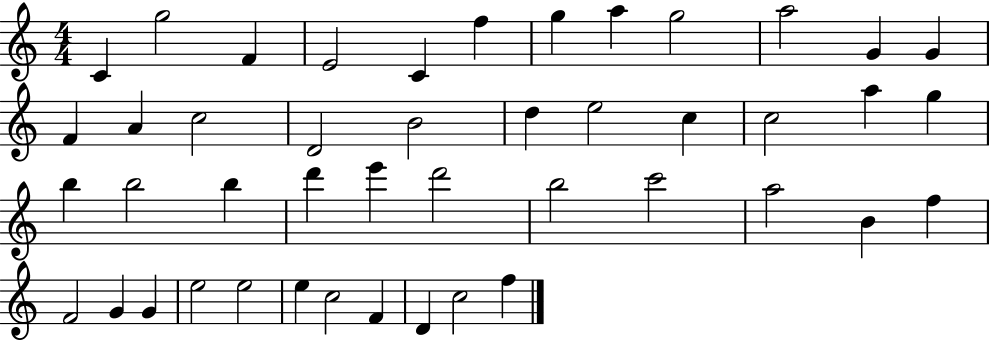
{
  \clef treble
  \numericTimeSignature
  \time 4/4
  \key c \major
  c'4 g''2 f'4 | e'2 c'4 f''4 | g''4 a''4 g''2 | a''2 g'4 g'4 | \break f'4 a'4 c''2 | d'2 b'2 | d''4 e''2 c''4 | c''2 a''4 g''4 | \break b''4 b''2 b''4 | d'''4 e'''4 d'''2 | b''2 c'''2 | a''2 b'4 f''4 | \break f'2 g'4 g'4 | e''2 e''2 | e''4 c''2 f'4 | d'4 c''2 f''4 | \break \bar "|."
}